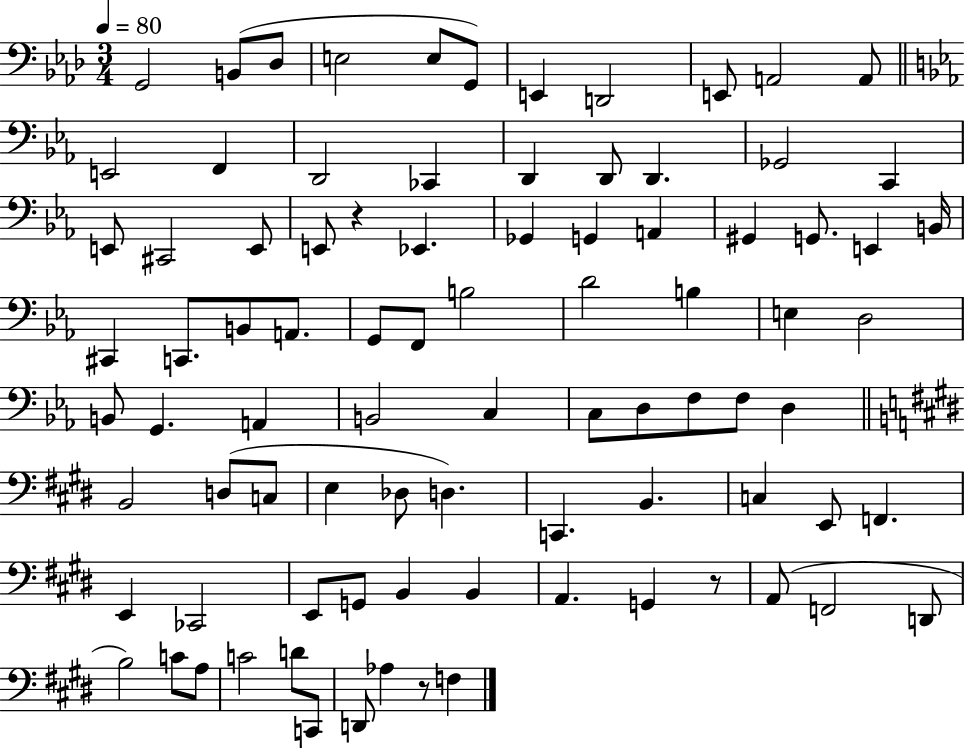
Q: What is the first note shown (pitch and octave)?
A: G2